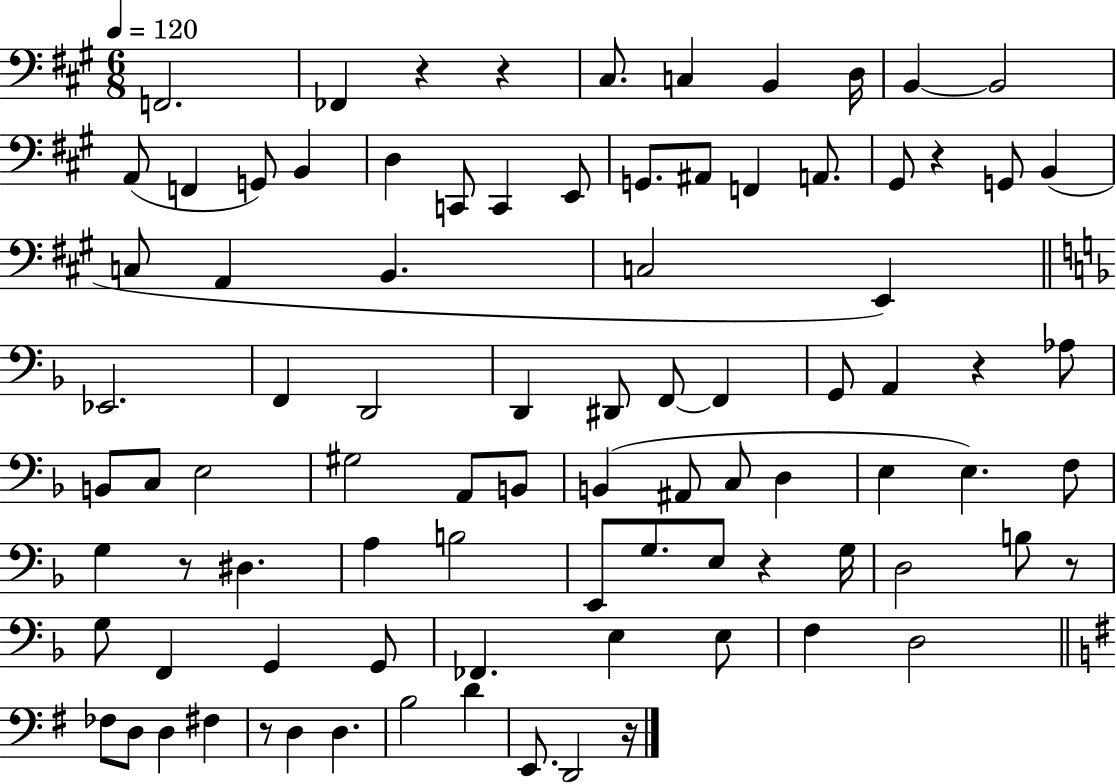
{
  \clef bass
  \numericTimeSignature
  \time 6/8
  \key a \major
  \tempo 4 = 120
  f,2. | fes,4 r4 r4 | cis8. c4 b,4 d16 | b,4~ b,2 | \break a,8( f,4 g,8) b,4 | d4 c,8 c,4 e,8 | g,8. ais,8 f,4 a,8. | gis,8 r4 g,8 b,4( | \break c8 a,4 b,4. | c2 e,4) | \bar "||" \break \key f \major ees,2. | f,4 d,2 | d,4 dis,8 f,8~ f,4 | g,8 a,4 r4 aes8 | \break b,8 c8 e2 | gis2 a,8 b,8 | b,4( ais,8 c8 d4 | e4 e4.) f8 | \break g4 r8 dis4. | a4 b2 | e,8 g8. e8 r4 g16 | d2 b8 r8 | \break g8 f,4 g,4 g,8 | fes,4. e4 e8 | f4 d2 | \bar "||" \break \key e \minor fes8 d8 d4 fis4 | r8 d4 d4. | b2 d'4 | e,8. d,2 r16 | \break \bar "|."
}